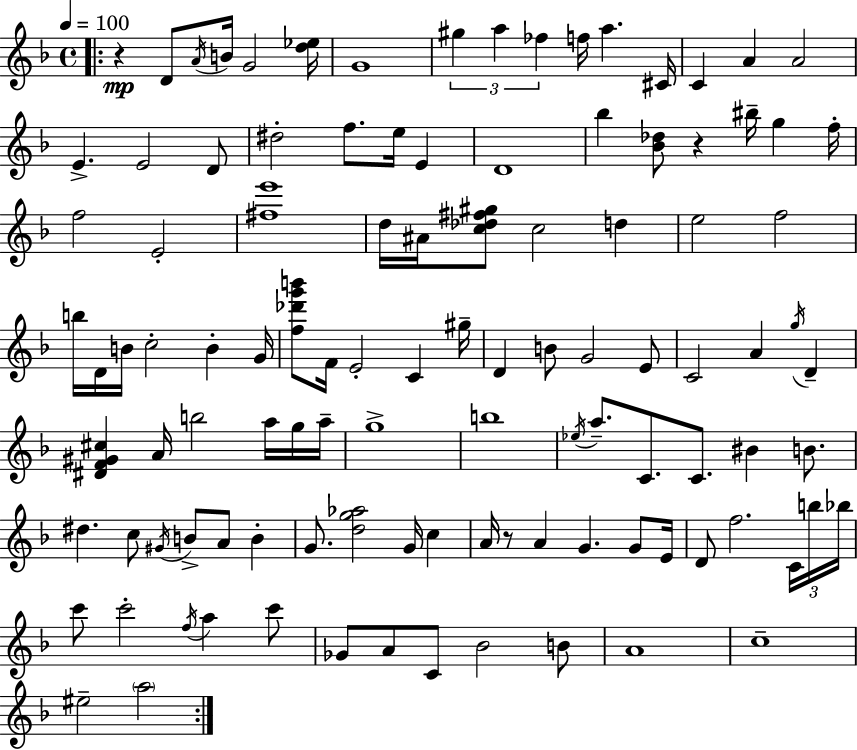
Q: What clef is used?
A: treble